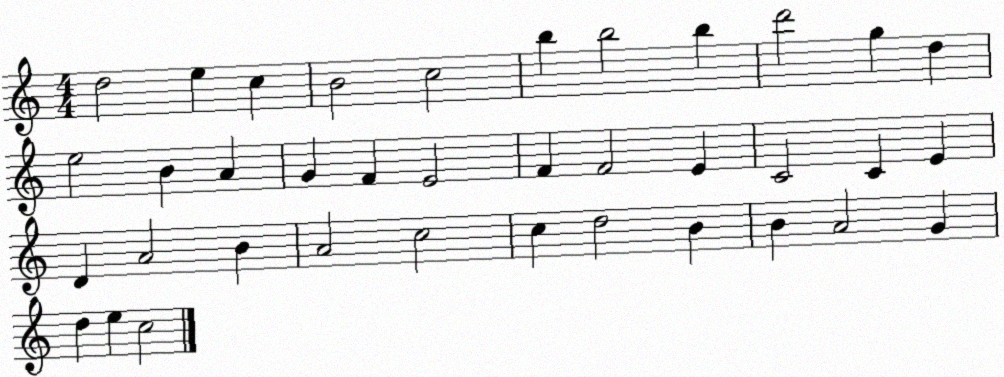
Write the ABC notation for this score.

X:1
T:
M:4/4
L:1/8
K:C
d4 e2 c2 | B4 c4 | b2 b4 b2 | d'4 g2 d2 |
e4 B2 A2 | G2 F2 E4 | F2 F4 E2 | C4 C2 E2 |
D2 A4 B2 | A4 c4 | c2 d4 B2 | B2 A4 G2 |
d2 e2 c4 |]